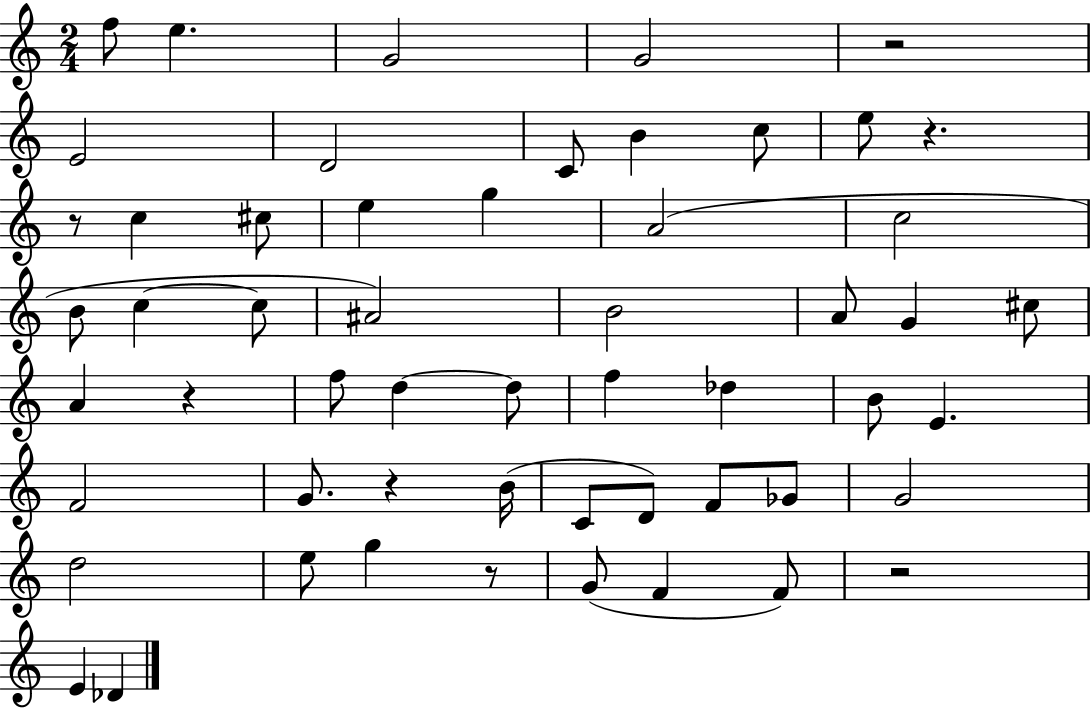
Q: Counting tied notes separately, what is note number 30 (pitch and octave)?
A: Db5